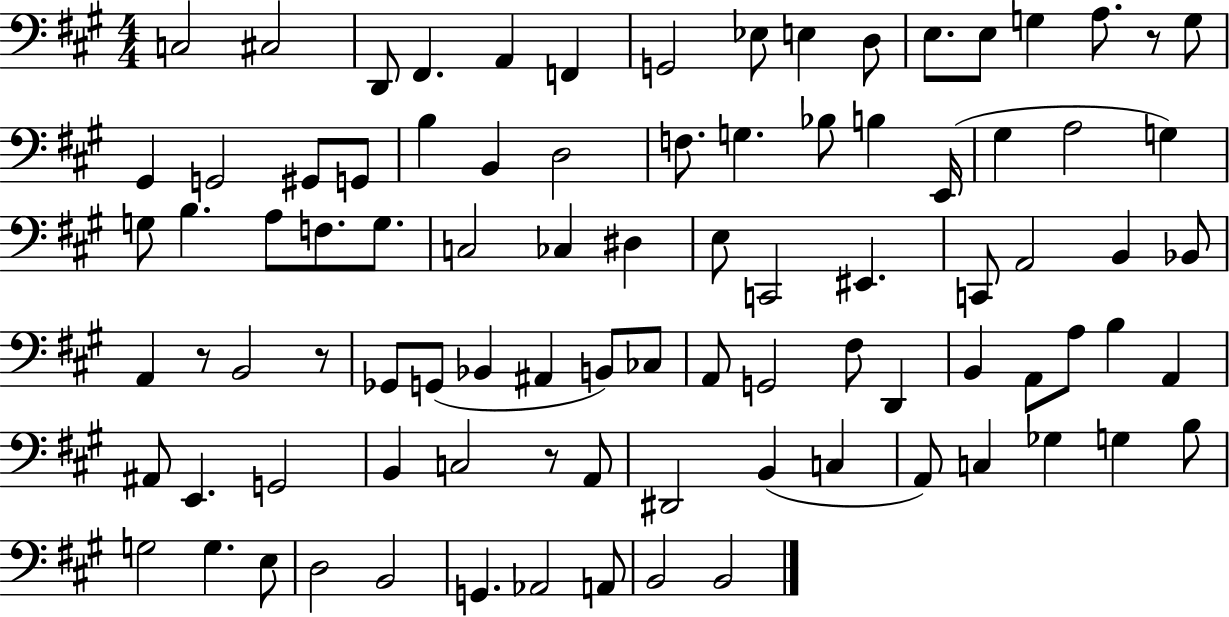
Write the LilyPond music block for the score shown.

{
  \clef bass
  \numericTimeSignature
  \time 4/4
  \key a \major
  c2 cis2 | d,8 fis,4. a,4 f,4 | g,2 ees8 e4 d8 | e8. e8 g4 a8. r8 g8 | \break gis,4 g,2 gis,8 g,8 | b4 b,4 d2 | f8. g4. bes8 b4 e,16( | gis4 a2 g4) | \break g8 b4. a8 f8. g8. | c2 ces4 dis4 | e8 c,2 eis,4. | c,8 a,2 b,4 bes,8 | \break a,4 r8 b,2 r8 | ges,8 g,8( bes,4 ais,4 b,8) ces8 | a,8 g,2 fis8 d,4 | b,4 a,8 a8 b4 a,4 | \break ais,8 e,4. g,2 | b,4 c2 r8 a,8 | dis,2 b,4( c4 | a,8) c4 ges4 g4 b8 | \break g2 g4. e8 | d2 b,2 | g,4. aes,2 a,8 | b,2 b,2 | \break \bar "|."
}